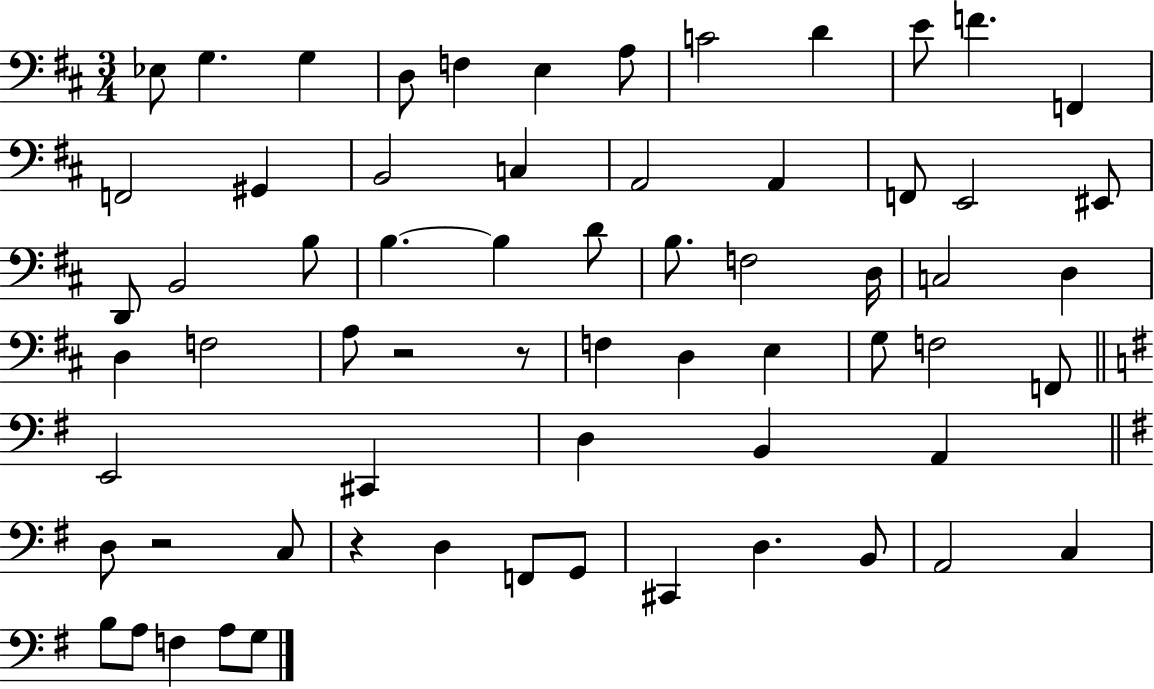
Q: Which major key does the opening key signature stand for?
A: D major